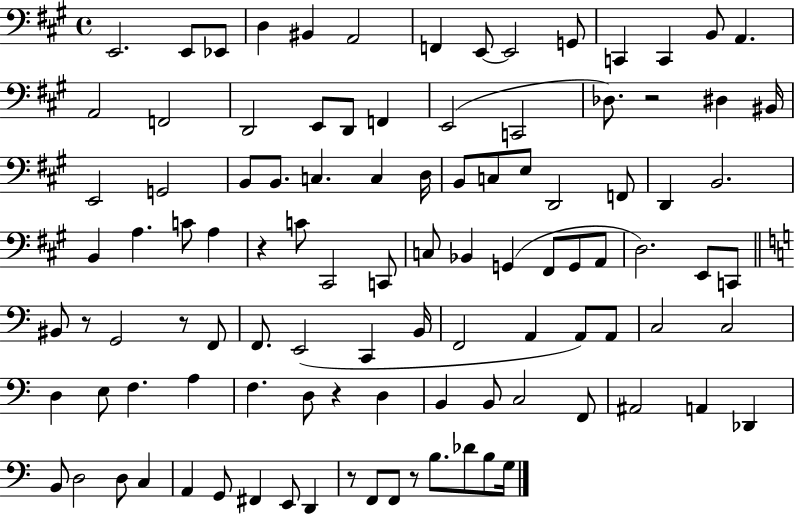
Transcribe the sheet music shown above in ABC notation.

X:1
T:
M:C
L:1/8
K:A clef=bass
E,,6 E,, _E,, | D,2 ^B,,2 A,,4 | =F,,2 E,,- E,,4 =G,, | =C,,2 =C,,2 B,, A,,3 |
A,,4 =F,,4 | D,,4 E,, D,, =F,,2 | (E,,4 =C,,4 | _D,3/2) z4 ^D,2 ^B,,/2 |
E,,4 =G,,4 | B,, B,,3/2 =C,3 =C,2 D,/2 | B,, =C, E, D,,4 =F,, | D,,2 B,,6 |
B,,2 A,3 =C A,2 | z2 =C ^C,,4 =C,, | =C, _B,,2 (=G,,2 F,, =G,, A,, | D,6) E,, =C,, ||
K:C clef=bass
^B,, z G,,4 z F,, | F,,3/2 (E,,4 C,,2 B,,/2 | F,,4 A,,2 A,,) A,, | C,4 C,4 |
D,2 E, F,3 A,2 | F,3 D, z2 D,2 | B,,2 B,, C,4 F,, | ^A,,4 =A,,2 _D,,2 |
B,, D,4 D, C,2 | A,,2 G,, ^F,,2 E,, D,,2 | z F,, F,, z B,3/2 _D B, G,/2 |]